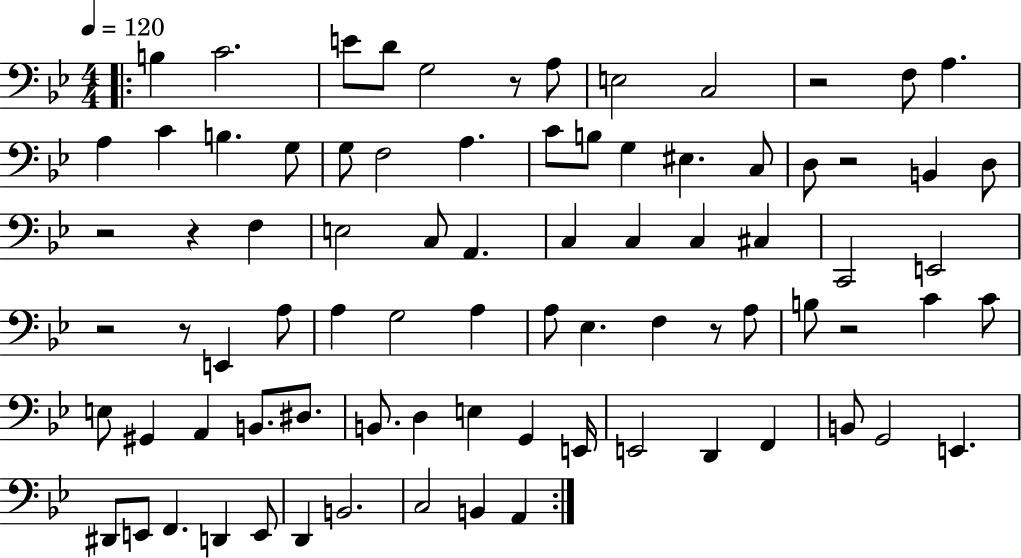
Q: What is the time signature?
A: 4/4